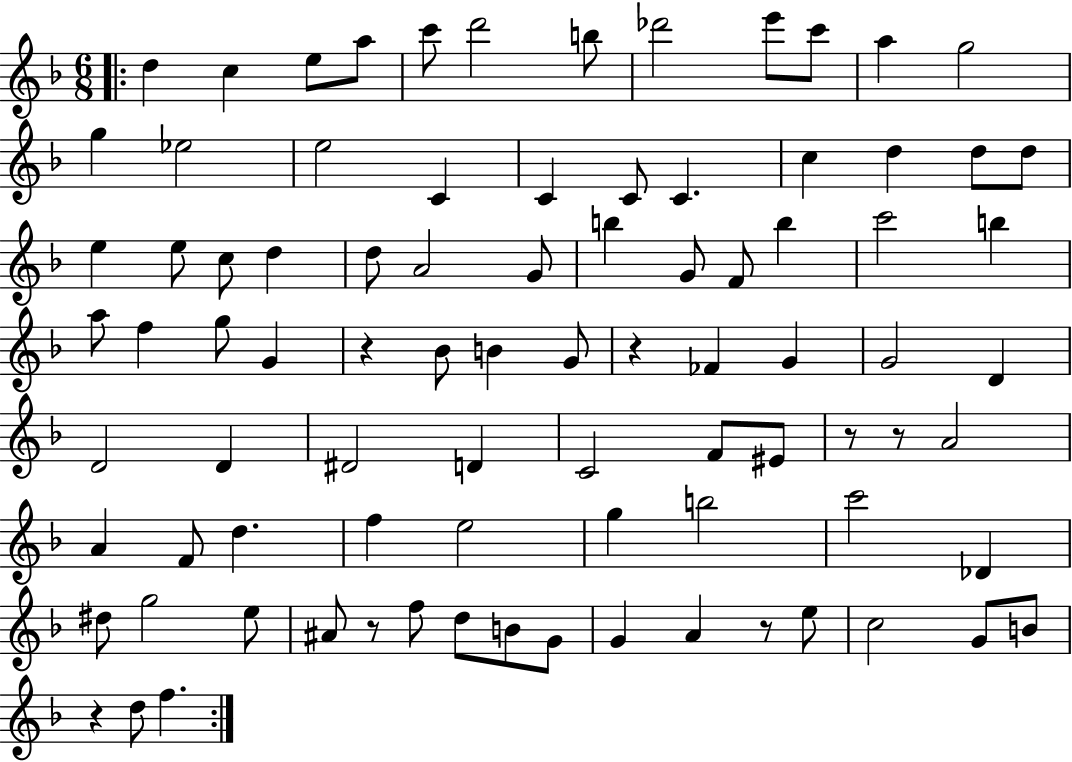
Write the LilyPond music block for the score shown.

{
  \clef treble
  \numericTimeSignature
  \time 6/8
  \key f \major
  \repeat volta 2 { \bar ".|:" d''4 c''4 e''8 a''8 | c'''8 d'''2 b''8 | des'''2 e'''8 c'''8 | a''4 g''2 | \break g''4 ees''2 | e''2 c'4 | c'4 c'8 c'4. | c''4 d''4 d''8 d''8 | \break e''4 e''8 c''8 d''4 | d''8 a'2 g'8 | b''4 g'8 f'8 b''4 | c'''2 b''4 | \break a''8 f''4 g''8 g'4 | r4 bes'8 b'4 g'8 | r4 fes'4 g'4 | g'2 d'4 | \break d'2 d'4 | dis'2 d'4 | c'2 f'8 eis'8 | r8 r8 a'2 | \break a'4 f'8 d''4. | f''4 e''2 | g''4 b''2 | c'''2 des'4 | \break dis''8 g''2 e''8 | ais'8 r8 f''8 d''8 b'8 g'8 | g'4 a'4 r8 e''8 | c''2 g'8 b'8 | \break r4 d''8 f''4. | }
}